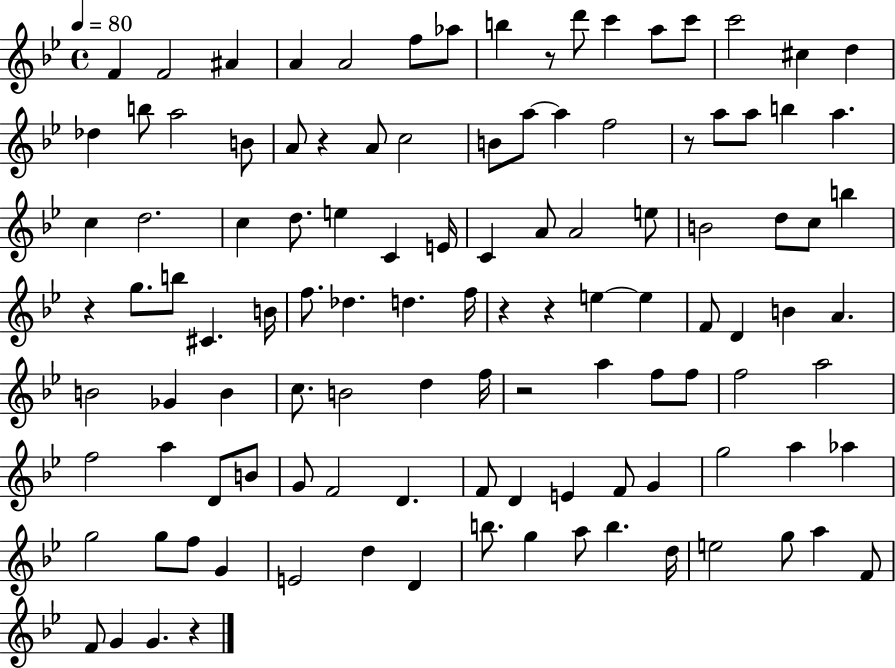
F4/q F4/h A#4/q A4/q A4/h F5/e Ab5/e B5/q R/e D6/e C6/q A5/e C6/e C6/h C#5/q D5/q Db5/q B5/e A5/h B4/e A4/e R/q A4/e C5/h B4/e A5/e A5/q F5/h R/e A5/e A5/e B5/q A5/q. C5/q D5/h. C5/q D5/e. E5/q C4/q E4/s C4/q A4/e A4/h E5/e B4/h D5/e C5/e B5/q R/q G5/e. B5/e C#4/q. B4/s F5/e. Db5/q. D5/q. F5/s R/q R/q E5/q E5/q F4/e D4/q B4/q A4/q. B4/h Gb4/q B4/q C5/e. B4/h D5/q F5/s R/h A5/q F5/e F5/e F5/h A5/h F5/h A5/q D4/e B4/e G4/e F4/h D4/q. F4/e D4/q E4/q F4/e G4/q G5/h A5/q Ab5/q G5/h G5/e F5/e G4/q E4/h D5/q D4/q B5/e. G5/q A5/e B5/q. D5/s E5/h G5/e A5/q F4/e F4/e G4/q G4/q. R/q